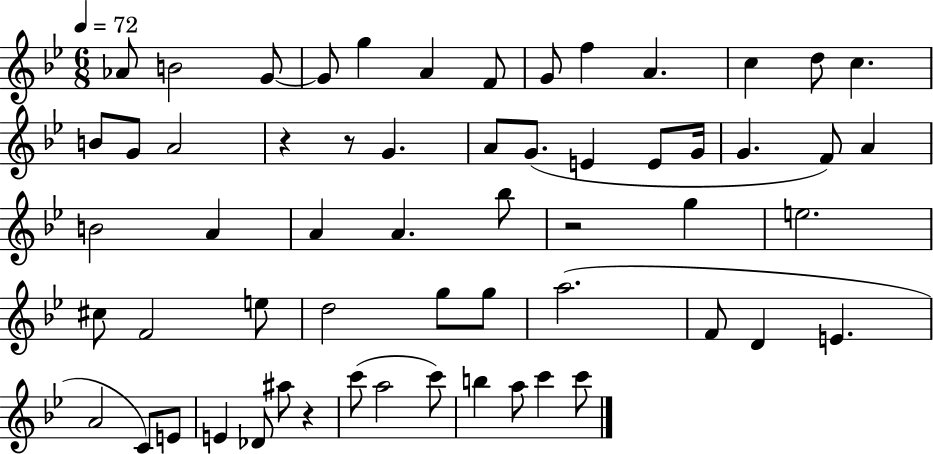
{
  \clef treble
  \numericTimeSignature
  \time 6/8
  \key bes \major
  \tempo 4 = 72
  aes'8 b'2 g'8~ | g'8 g''4 a'4 f'8 | g'8 f''4 a'4. | c''4 d''8 c''4. | \break b'8 g'8 a'2 | r4 r8 g'4. | a'8 g'8.( e'4 e'8 g'16 | g'4. f'8) a'4 | \break b'2 a'4 | a'4 a'4. bes''8 | r2 g''4 | e''2. | \break cis''8 f'2 e''8 | d''2 g''8 g''8 | a''2.( | f'8 d'4 e'4. | \break a'2 c'8) e'8 | e'4 des'8 ais''8 r4 | c'''8( a''2 c'''8) | b''4 a''8 c'''4 c'''8 | \break \bar "|."
}